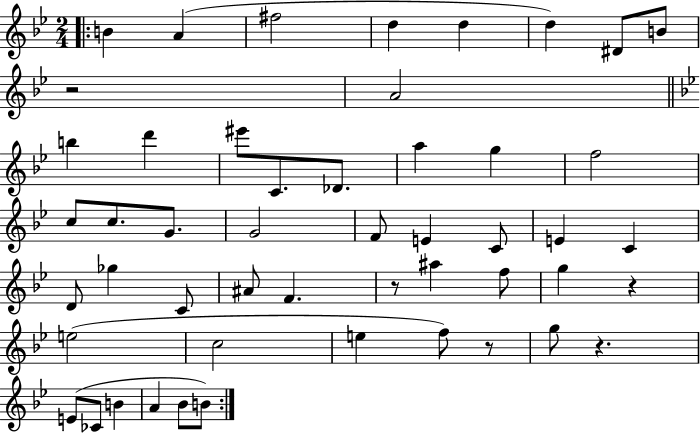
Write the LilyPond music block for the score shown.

{
  \clef treble
  \numericTimeSignature
  \time 2/4
  \key bes \major
  \repeat volta 2 { \bar ".|:" b'4 a'4( | fis''2 | d''4 d''4 | d''4) dis'8 b'8 | \break r2 | a'2 | \bar "||" \break \key bes \major b''4 d'''4 | eis'''8 c'8. des'8. | a''4 g''4 | f''2 | \break c''8 c''8. g'8. | g'2 | f'8 e'4 c'8 | e'4 c'4 | \break d'8 ges''4 c'8 | ais'8 f'4. | r8 ais''4 f''8 | g''4 r4 | \break e''2( | c''2 | e''4 f''8) r8 | g''8 r4. | \break e'8( ces'8 b'4 | a'4 bes'8 b'8) | }
}